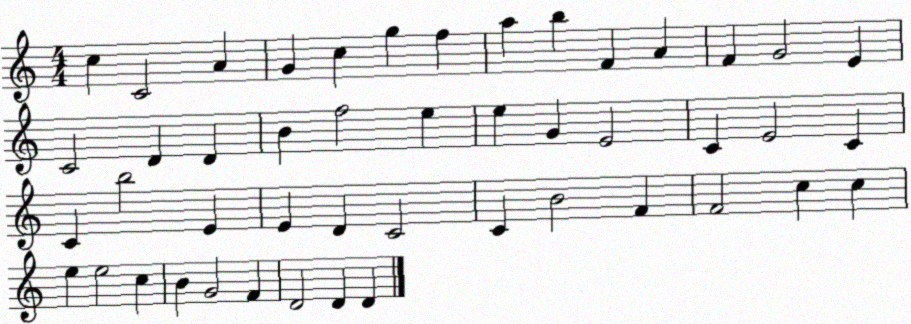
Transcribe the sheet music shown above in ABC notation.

X:1
T:
M:4/4
L:1/8
K:C
c2 C4 A2 | G2 c2 g2 f2 | a2 b2 F2 A2 | F2 G4 E2 |
C4 D2 D2 | B2 f4 e2 | e2 G2 E4 | C2 E4 C2 |
C2 b4 E2 | E2 D2 C4 | C2 B4 F2 | F4 c2 c2 |
e2 e4 c2 | B2 G4 F2 | D4 D2 D2 |]